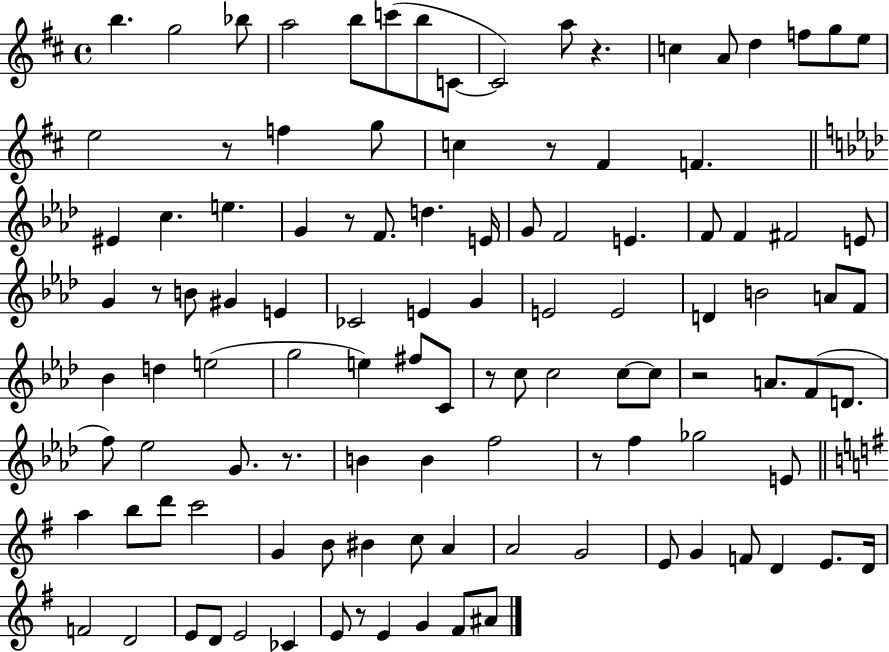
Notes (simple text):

B5/q. G5/h Bb5/e A5/h B5/e C6/e B5/e C4/e C4/h A5/e R/q. C5/q A4/e D5/q F5/e G5/e E5/e E5/h R/e F5/q G5/e C5/q R/e F#4/q F4/q. E#4/q C5/q. E5/q. G4/q R/e F4/e. D5/q. E4/s G4/e F4/h E4/q. F4/e F4/q F#4/h E4/e G4/q R/e B4/e G#4/q E4/q Cb4/h E4/q G4/q E4/h E4/h D4/q B4/h A4/e F4/e Bb4/q D5/q E5/h G5/h E5/q F#5/e C4/e R/e C5/e C5/h C5/e C5/e R/h A4/e. F4/e D4/e. F5/e Eb5/h G4/e. R/e. B4/q B4/q F5/h R/e F5/q Gb5/h E4/e A5/q B5/e D6/e C6/h G4/q B4/e B#4/q C5/e A4/q A4/h G4/h E4/e G4/q F4/e D4/q E4/e. D4/s F4/h D4/h E4/e D4/e E4/h Cb4/q E4/e R/e E4/q G4/q F#4/e A#4/e